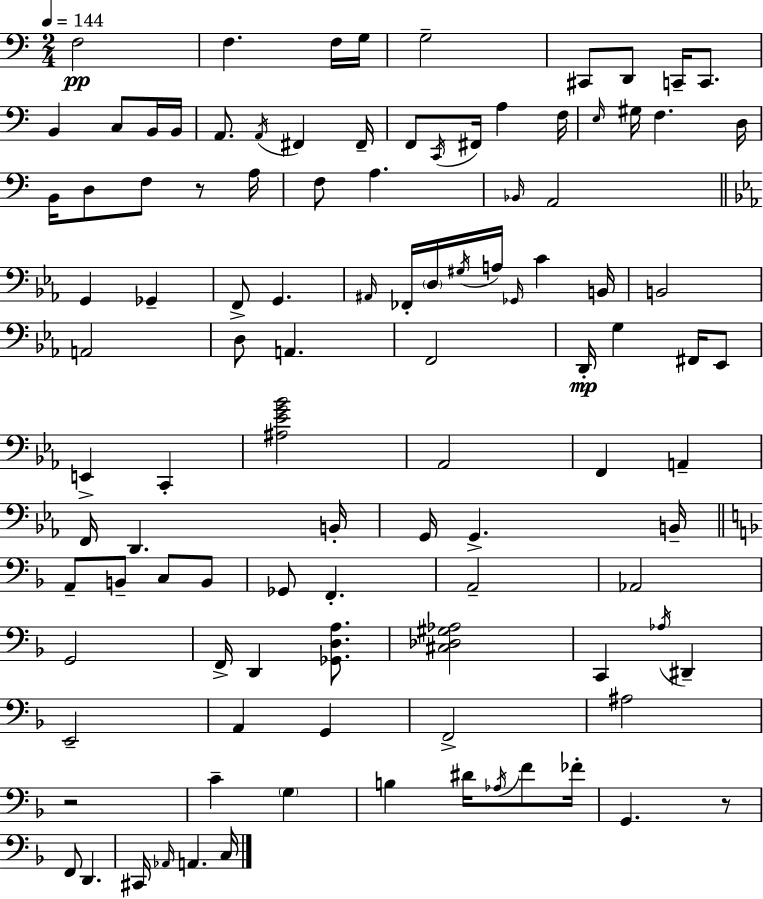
{
  \clef bass
  \numericTimeSignature
  \time 2/4
  \key a \minor
  \tempo 4 = 144
  f2\pp | f4. f16 g16 | g2-- | cis,8 d,8 c,16-- c,8. | \break b,4 c8 b,16 b,16 | a,8. \acciaccatura { a,16 } fis,4 fis,16-- | f,8 \acciaccatura { c,16 } fis,16 a4 f16 | \grace { e16 } gis16 f4. d16 | \break b,16 d8 f8 r8 a16 | f8 a4. | \grace { bes,16 } a,2 | \bar "||" \break \key ees \major g,4 ges,4-- | f,8-> g,4. | \grace { ais,16 } fes,16-. \parenthesize d16 \acciaccatura { gis16 } a16 \grace { ges,16 } c'4 b,16 | b,2 | \break a,2 | d8 a,4. | f,2 | d,16-.\mp g4 fis,16 ees,8 | \break e,4-> c,4-. | <ais ees' g' bes'>2 | aes,2 | f,4 a,4-- | \break f,16 d,4. b,16-. | g,16 g,4.-> b,16-- | \bar "||" \break \key f \major a,8-- b,8-- c8 b,8 | ges,8 f,4.-. | a,2-- | aes,2 | \break g,2 | f,16-> d,4 <ges, d a>8. | <cis des gis aes>2 | c,4 \acciaccatura { aes16 } dis,4-- | \break e,2-- | a,4 g,4 | f,2-> | ais2 | \break r2 | c'4-- \parenthesize g4 | b4 dis'16 \acciaccatura { aes16 } f'8 fes'16-. | g,4. r8 | \break f,8 d,4. | cis,16 \grace { aes,16 } a,4. c16 | \bar "|."
}